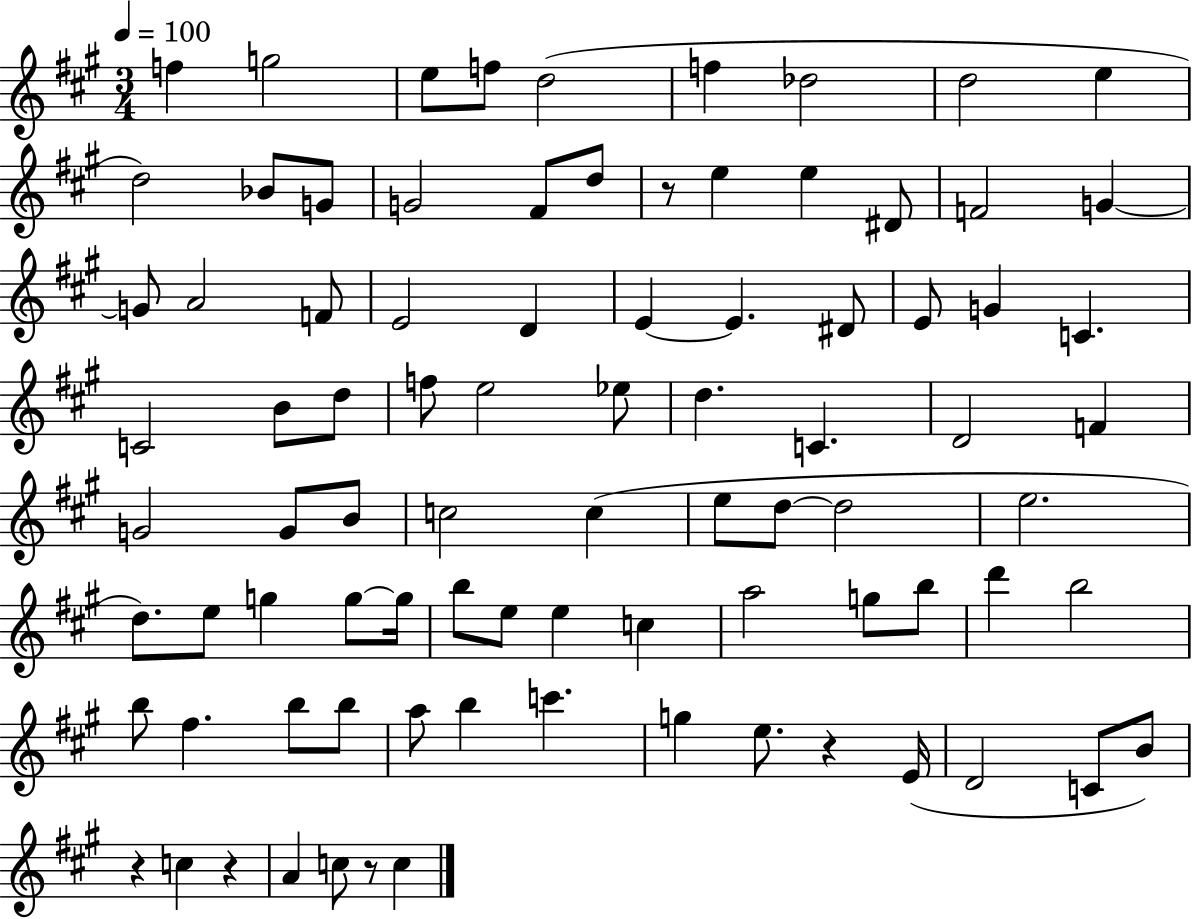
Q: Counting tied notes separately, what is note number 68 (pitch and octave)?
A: B5